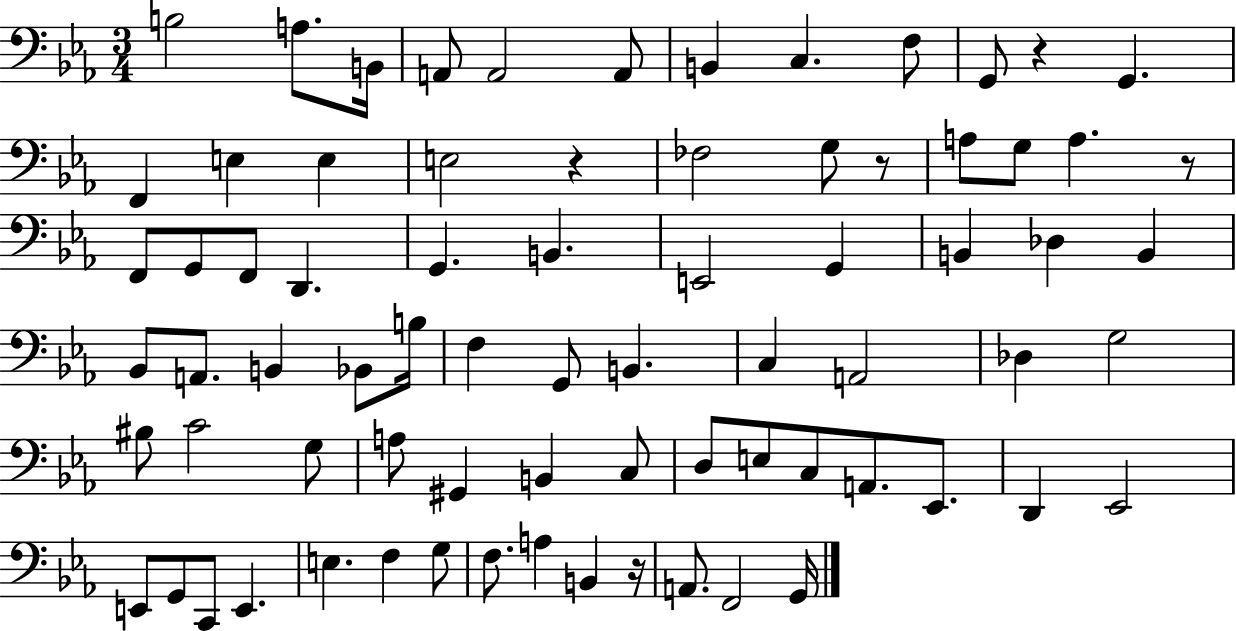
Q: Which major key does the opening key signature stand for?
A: Eb major